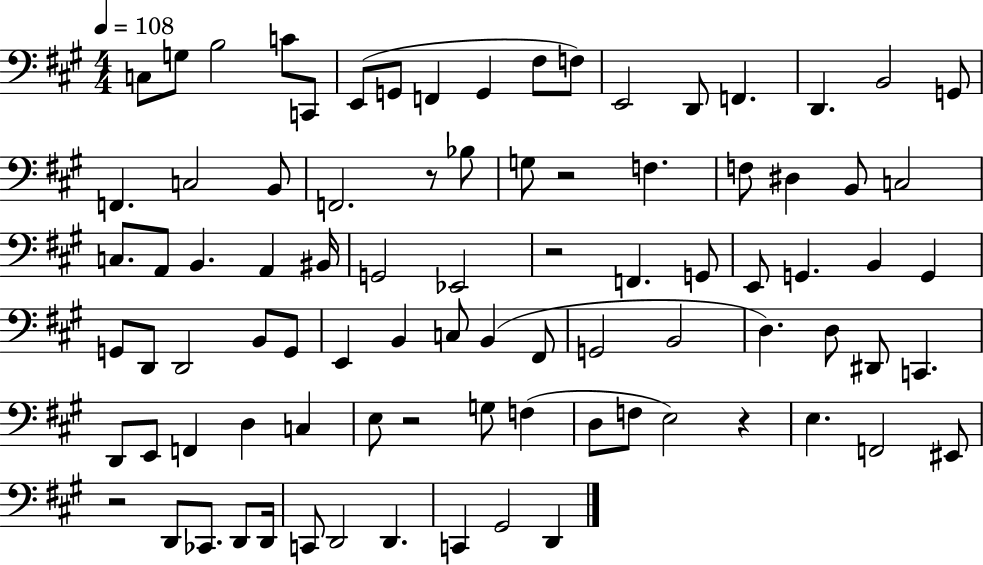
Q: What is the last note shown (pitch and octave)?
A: D2